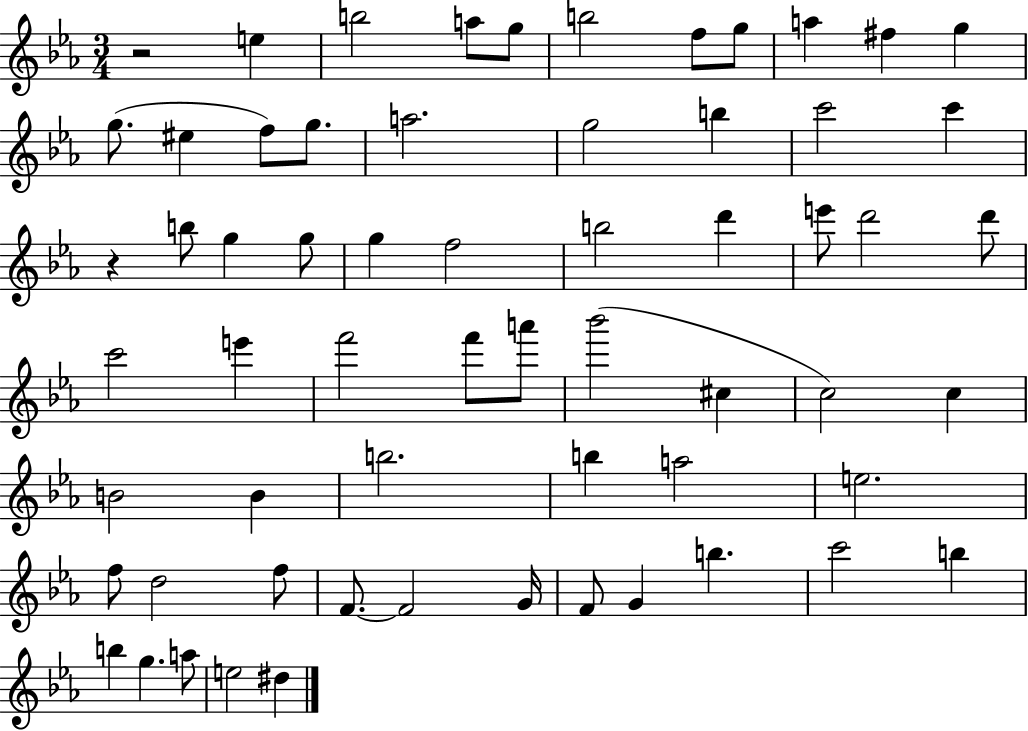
X:1
T:
M:3/4
L:1/8
K:Eb
z4 =e2 | =b4 =a g | =b4 f g | =a2 ^f2 g2 |
(g3/2 ^e2 f) g3/2 | =a6 | g4 =b2 | c'4 c'2 |
z2 =b g2 g | g2 f4 | =b4 d'2 | =e' d'4 d' |
c'4 =e'2 | f'4 f' =a' | (b'4 ^c2 | c4) c2 |
=B4 =B2 | =b6 | =b2 =a4 | =e6 |
f d4 f | F3/2- F4 G/2 | F G2 =b3 | c'4 =b2 |
=b2 g3 =a | =e4 ^d2 |]